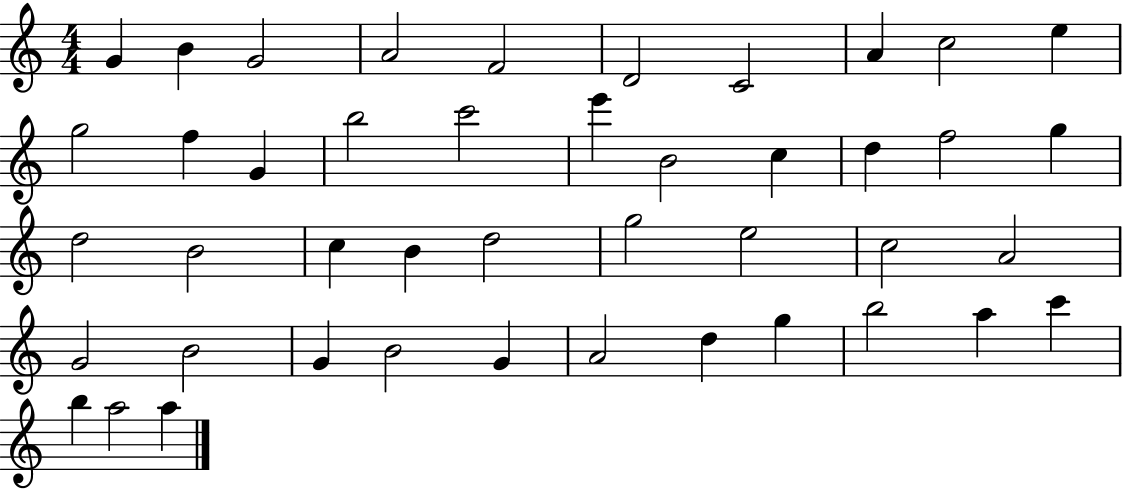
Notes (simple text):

G4/q B4/q G4/h A4/h F4/h D4/h C4/h A4/q C5/h E5/q G5/h F5/q G4/q B5/h C6/h E6/q B4/h C5/q D5/q F5/h G5/q D5/h B4/h C5/q B4/q D5/h G5/h E5/h C5/h A4/h G4/h B4/h G4/q B4/h G4/q A4/h D5/q G5/q B5/h A5/q C6/q B5/q A5/h A5/q